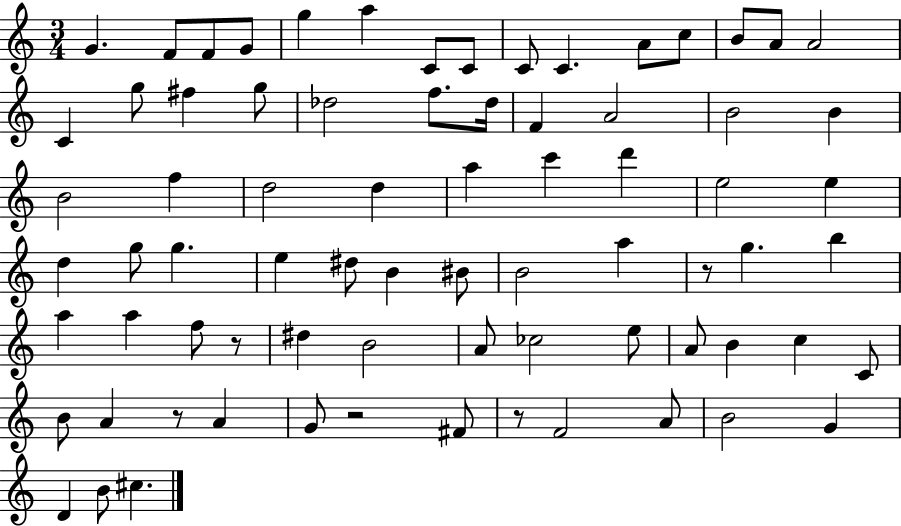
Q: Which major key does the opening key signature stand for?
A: C major